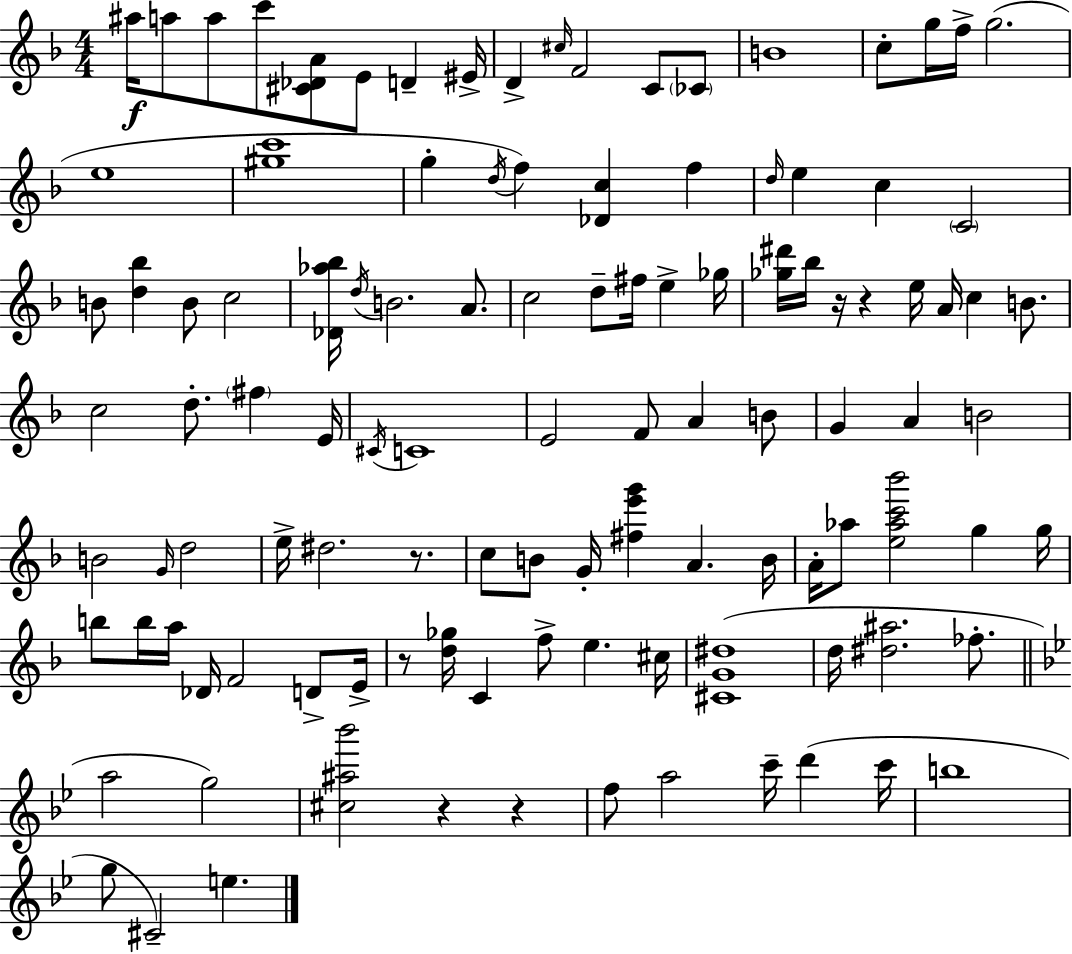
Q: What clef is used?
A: treble